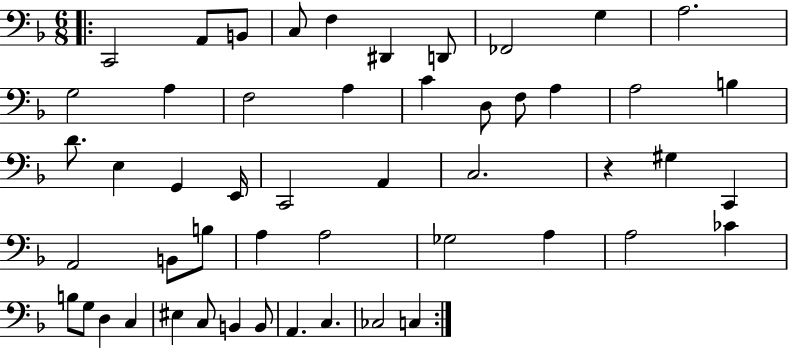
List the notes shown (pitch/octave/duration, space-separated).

C2/h A2/e B2/e C3/e F3/q D#2/q D2/e Fb2/h G3/q A3/h. G3/h A3/q F3/h A3/q C4/q D3/e F3/e A3/q A3/h B3/q D4/e. E3/q G2/q E2/s C2/h A2/q C3/h. R/q G#3/q C2/q A2/h B2/e B3/e A3/q A3/h Gb3/h A3/q A3/h Cb4/q B3/e G3/e D3/q C3/q E#3/q C3/e B2/q B2/e A2/q. C3/q. Cb3/h C3/q